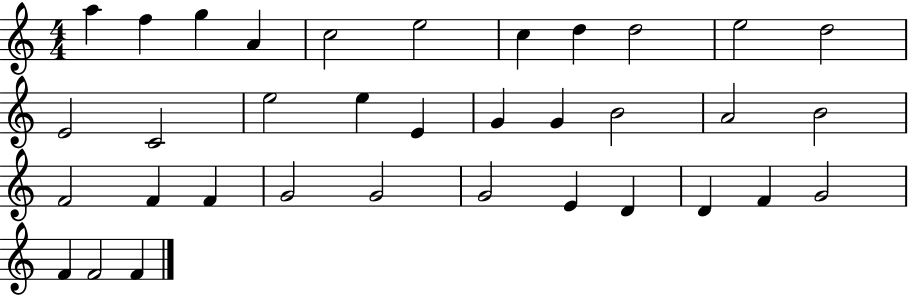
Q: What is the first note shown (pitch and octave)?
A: A5